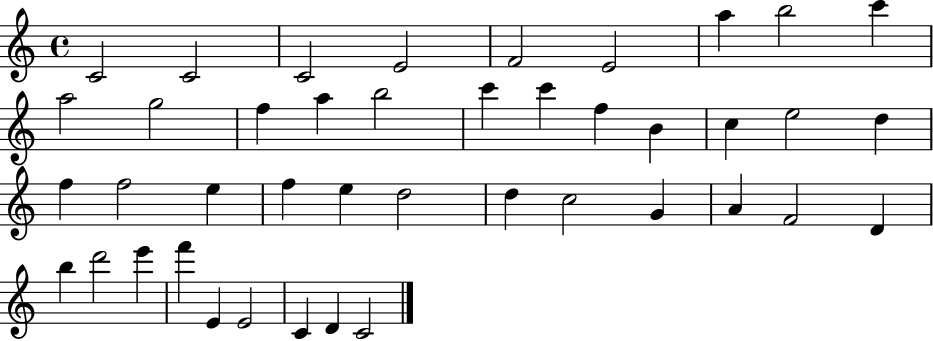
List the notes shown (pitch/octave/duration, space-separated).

C4/h C4/h C4/h E4/h F4/h E4/h A5/q B5/h C6/q A5/h G5/h F5/q A5/q B5/h C6/q C6/q F5/q B4/q C5/q E5/h D5/q F5/q F5/h E5/q F5/q E5/q D5/h D5/q C5/h G4/q A4/q F4/h D4/q B5/q D6/h E6/q F6/q E4/q E4/h C4/q D4/q C4/h